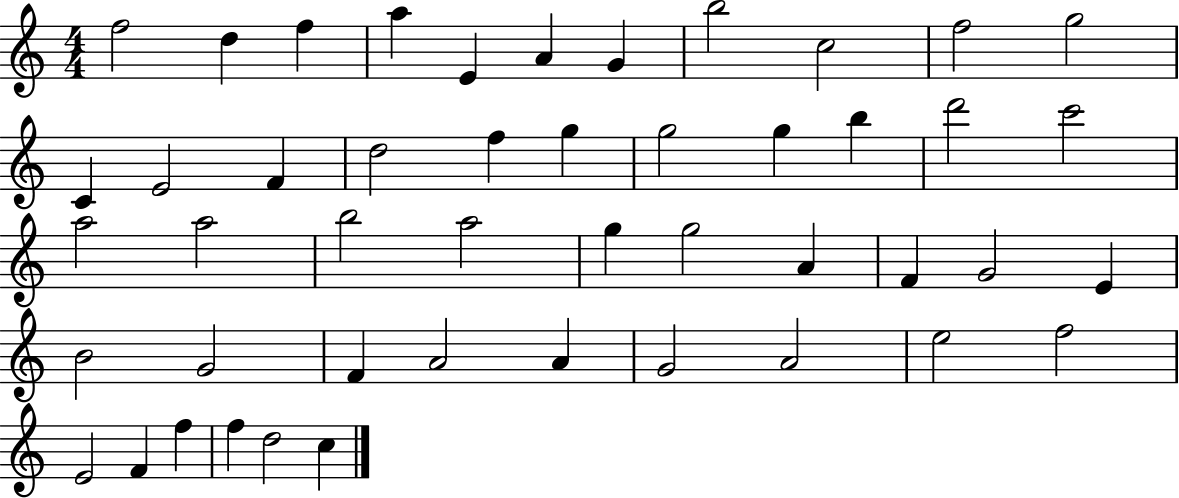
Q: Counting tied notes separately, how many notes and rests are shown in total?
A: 47